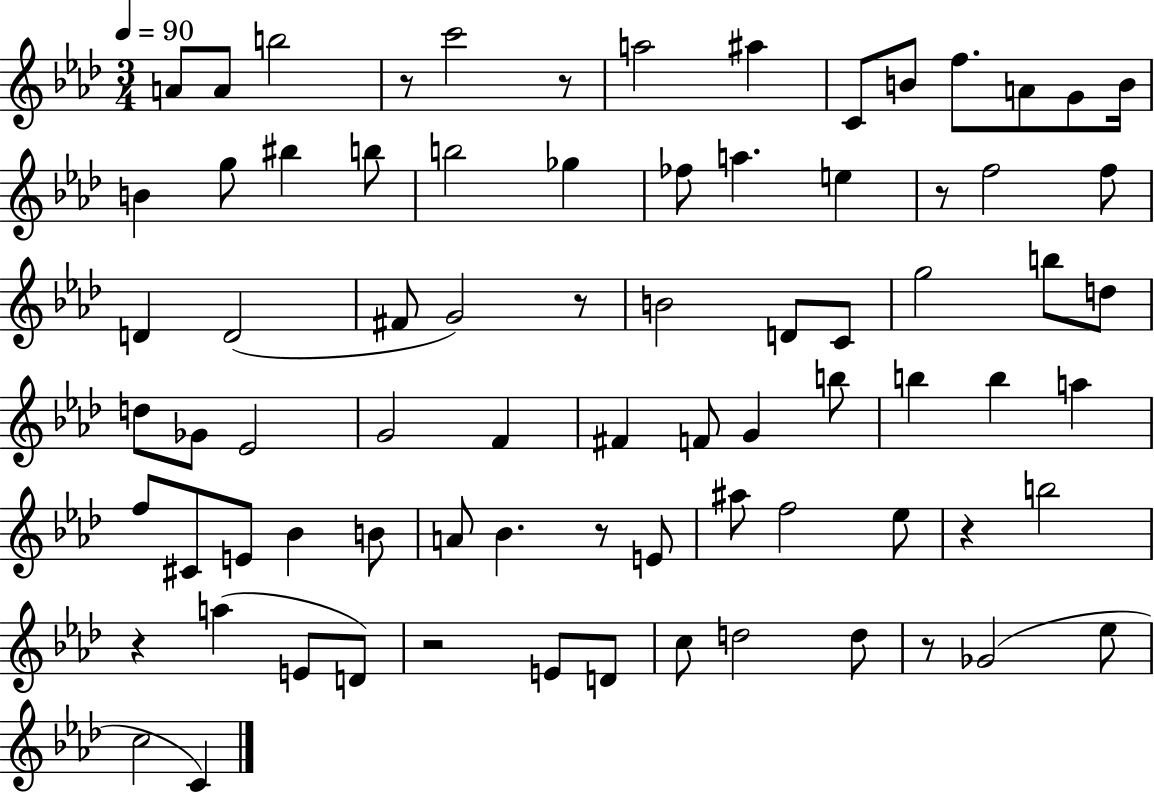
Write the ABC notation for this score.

X:1
T:
M:3/4
L:1/8
Q:1/4=90
K:Ab
=A =A =b4 | z c'4 z | =a4 ^a2 | C =B f3/2 =A G =B/2 |
=B2 g ^b2 =b | =b4 _g2 | _f =a3 =e2 | z f4 f |
=D2 (=D4 | ^F G4) z | =B4 =D C | g4 =b =d |
=d _G E4 | G4 F2 | ^F2 =F G2 =b | =b2 =b2 =a2 |
f ^C =E B2 =B | =A B3 z =E | ^a f4 e | z2 =b4 |
z2 (=a2 =E =D) | z4 =E =D | c =d4 =d | z (_G4 e |
c4 C2) |]